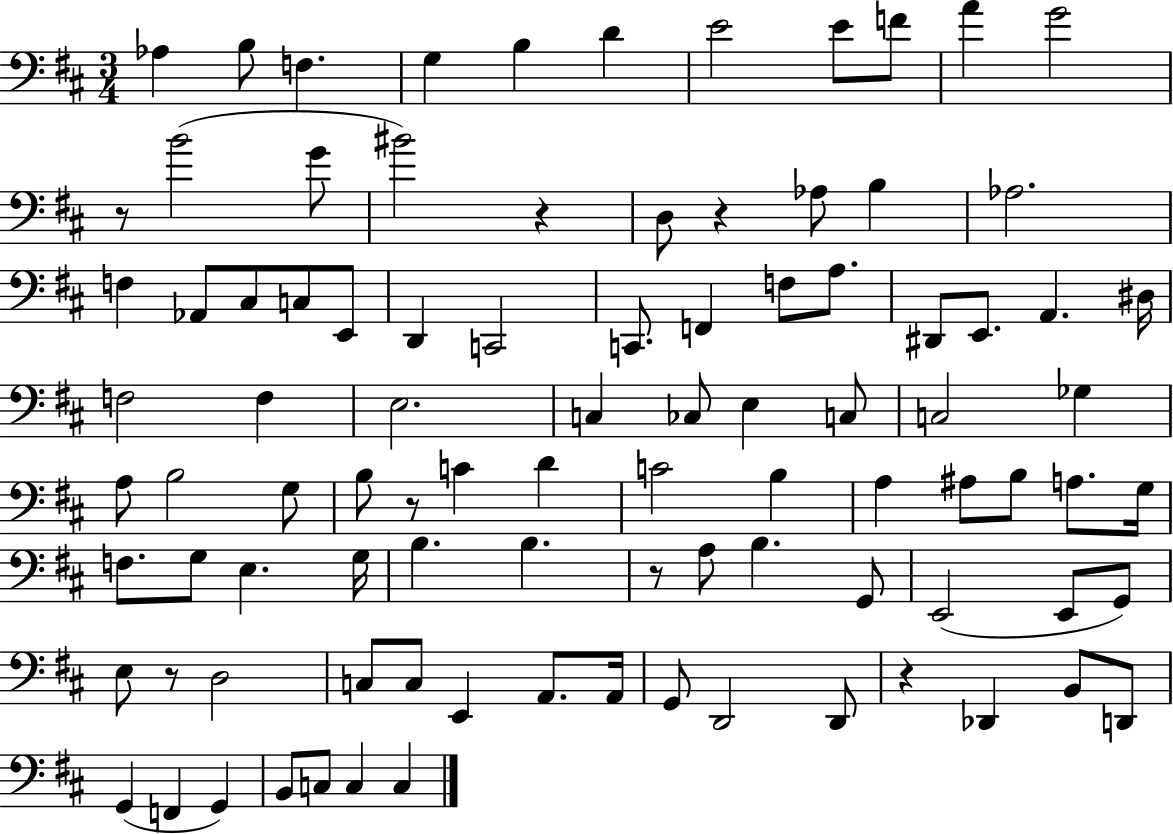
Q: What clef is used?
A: bass